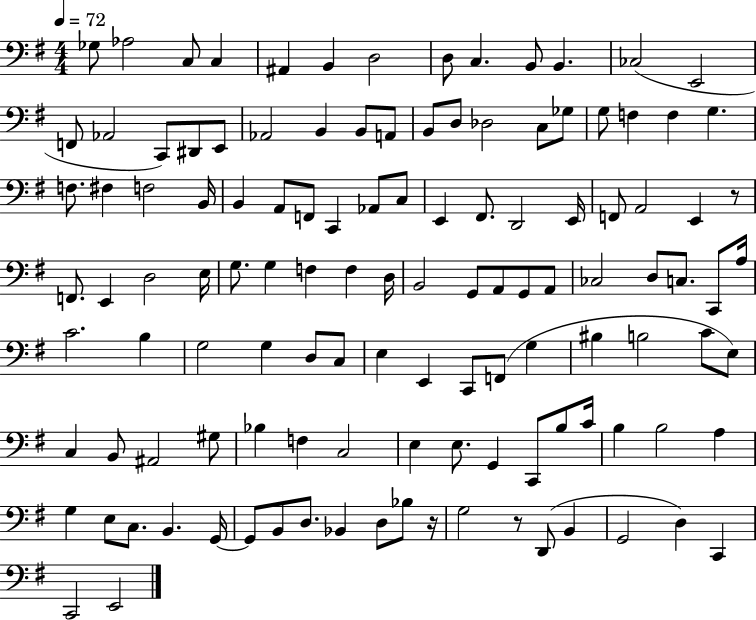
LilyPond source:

{
  \clef bass
  \numericTimeSignature
  \time 4/4
  \key g \major
  \tempo 4 = 72
  ges8 aes2 c8 c4 | ais,4 b,4 d2 | d8 c4. b,8 b,4. | ces2( e,2 | \break f,8 aes,2 c,8) dis,8 e,8 | aes,2 b,4 b,8 a,8 | b,8 d8 des2 c8 ges8 | g8 f4 f4 g4. | \break f8. fis4 f2 b,16 | b,4 a,8 f,8 c,4 aes,8 c8 | e,4 fis,8. d,2 e,16 | f,8 a,2 e,4 r8 | \break f,8. e,4 d2 e16 | g8. g4 f4 f4 d16 | b,2 g,8 a,8 g,8 a,8 | ces2 d8 c8. c,8 a16 | \break c'2. b4 | g2 g4 d8 c8 | e4 e,4 c,8 f,8( g4 | bis4 b2 c'8 e8) | \break c4 b,8 ais,2 gis8 | bes4 f4 c2 | e4 e8. g,4 c,8 b8 c'16 | b4 b2 a4 | \break g4 e8 c8. b,4. g,16~ | g,8 b,8 d8. bes,4 d8 bes8 r16 | g2 r8 d,8( b,4 | g,2 d4) c,4 | \break c,2 e,2 | \bar "|."
}